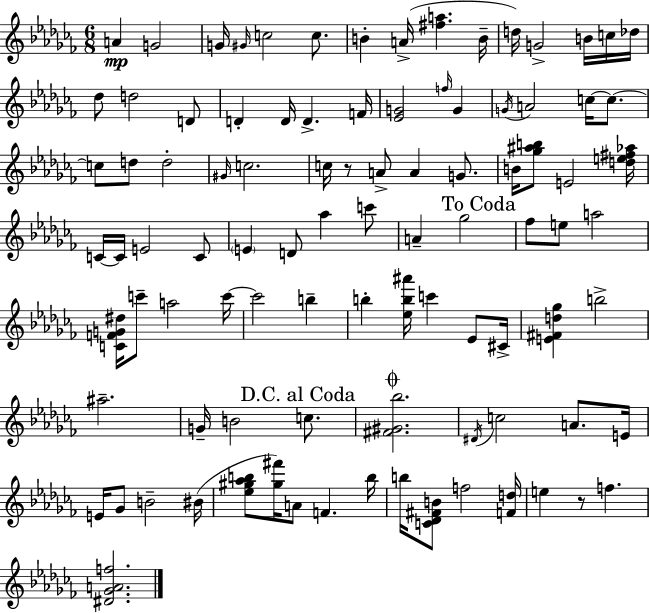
{
  \clef treble
  \numericTimeSignature
  \time 6/8
  \key aes \minor
  a'4\mp g'2 | g'16 \grace { gis'16 } c''2 c''8. | b'4-. a'16->( <fis'' a''>4. b'16-- | d''16) g'2-> b'16 c''16 des''16 | \break des''8 d''2 d'8 | d'4-. d'16 d'4.-> f'16 | <ees' g'>2 \grace { f''16 } g'4 | \acciaccatura { g'16 } a'2 c''16~ c''8.~ | \break c''8 d''8 d''2-. | \grace { gis'16 } c''2. | c''16 r8 a'8-> a'4 g'8. | b'16 <ges'' ais'' b''>8 e'2 <d'' e'' fis'' aes''>16 | \break c'16~ c'16 e'2 c'8 | \parenthesize e'4 d'8 aes''4 c'''8 | a'4-- ges''2 | \once \override Score.RehearsalMark.break-visibility = #begin-of-line-invisible \once \override Score.RehearsalMark.self-alignment-X = #RIGHT \mark "To Coda" fes''8 e''8 a''2 | \break <c' f' g' dis''>16 c'''8-- a''2 c'''16~ | c'''2 b''4-- | b''4-. <ees'' b'' ais'''>16 c'''4 ees'8 cis'16-> | <e' fis' d'' ges''>4 b''2-> | \break ais''2.-- | g'16-- b'2 c''8. | \once \override Score.RehearsalMark.break-visibility = #begin-of-line-invisible \once \override Score.RehearsalMark.self-alignment-X = #RIGHT \mark "D.C. al Coda" <>^\markup { \musicglyph "scripts.coda" } <fis' gis' bes''>2. | \acciaccatura { dis'16 } c''2 a'8. e'16 | \break e'16 ges'8 b'2-- bis'16( | <ees'' gis'' aes'' b''>8 <gis'' fis'''>16) a'8 f'4. b''16 | b''16 <c' des' fis' b'>8 f''2 <f' d''>16 | e''4 r8 f''4. | \break <dis' ges' a' f''>2. | \bar "|."
}